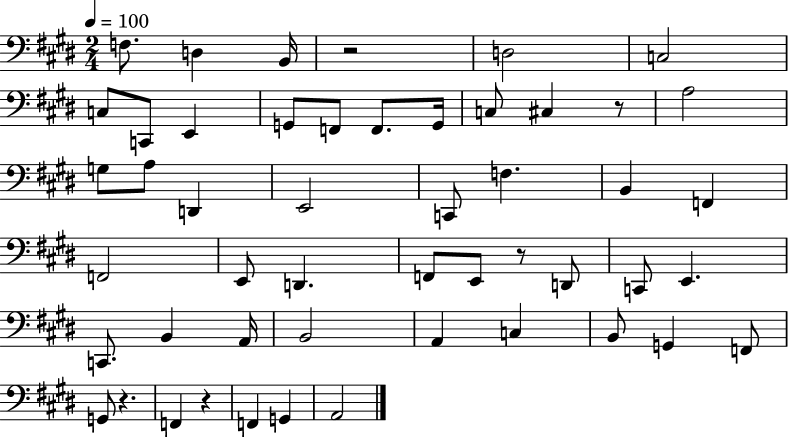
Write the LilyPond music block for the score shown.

{
  \clef bass
  \numericTimeSignature
  \time 2/4
  \key e \major
  \tempo 4 = 100
  f8. d4 b,16 | r2 | d2 | c2 | \break c8 c,8 e,4 | g,8 f,8 f,8. g,16 | c8 cis4 r8 | a2 | \break g8 a8 d,4 | e,2 | c,8 f4. | b,4 f,4 | \break f,2 | e,8 d,4. | f,8 e,8 r8 d,8 | c,8 e,4. | \break c,8. b,4 a,16 | b,2 | a,4 c4 | b,8 g,4 f,8 | \break g,8 r4. | f,4 r4 | f,4 g,4 | a,2 | \break \bar "|."
}